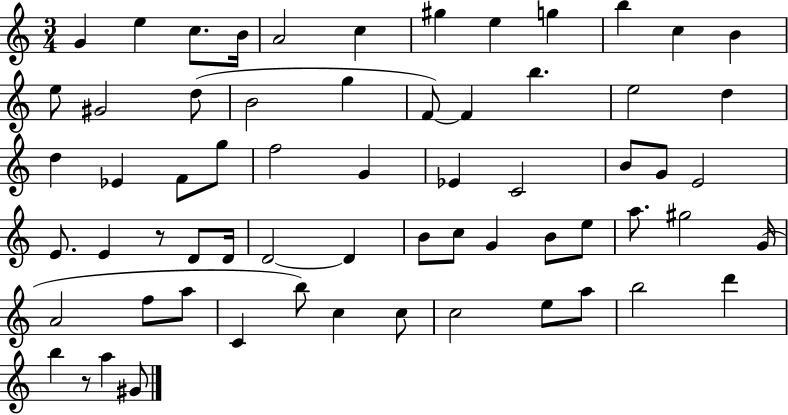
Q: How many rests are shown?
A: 2